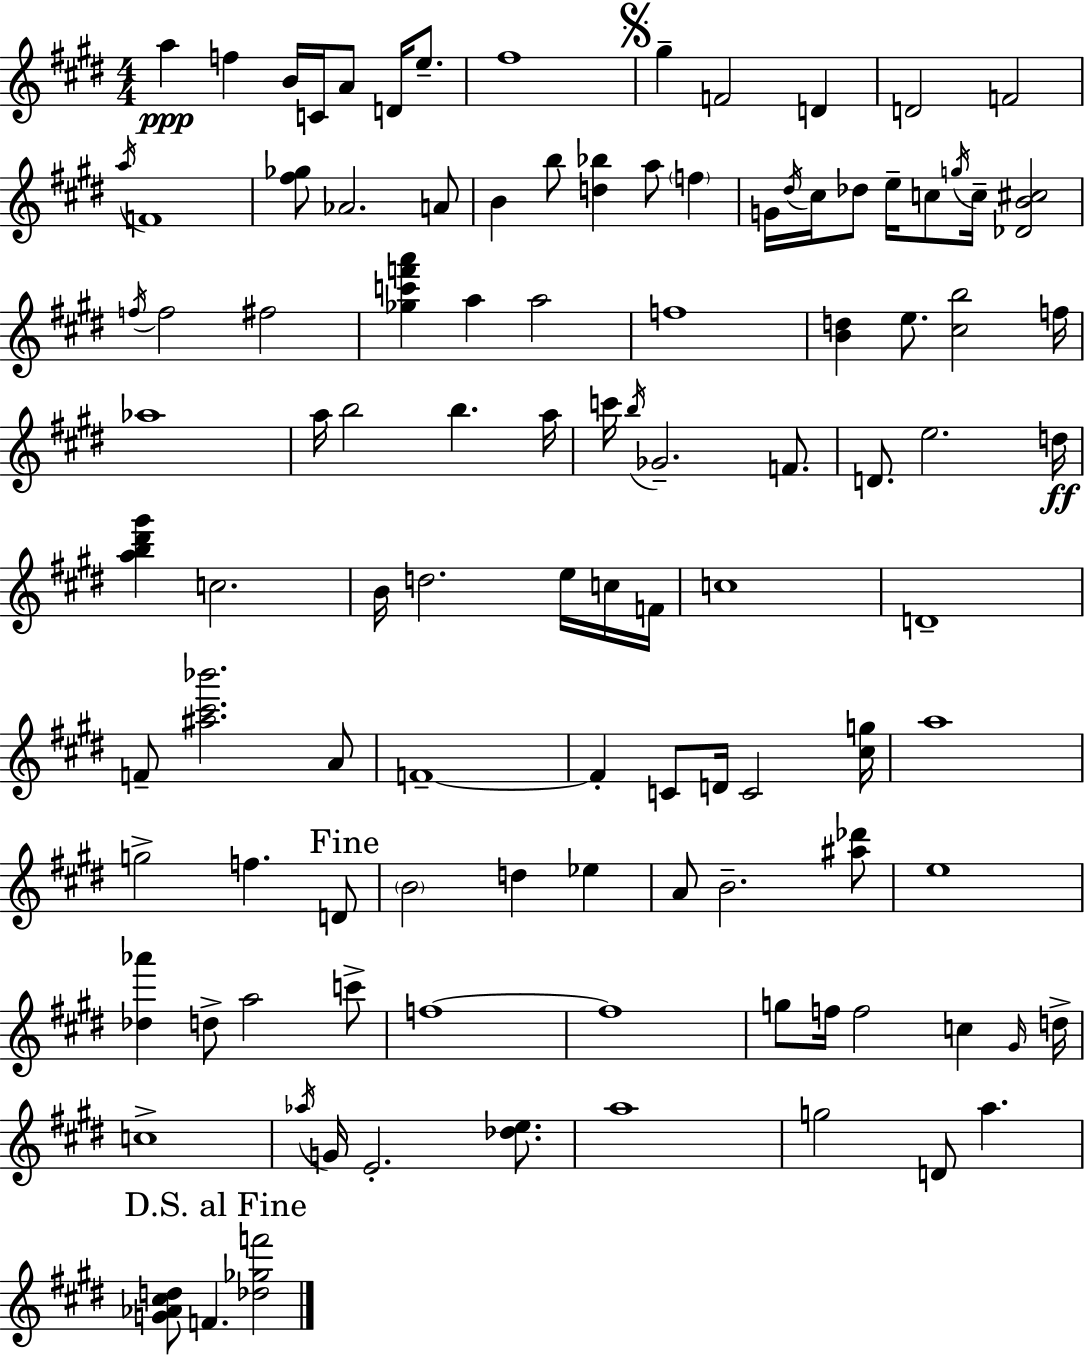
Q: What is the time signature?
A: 4/4